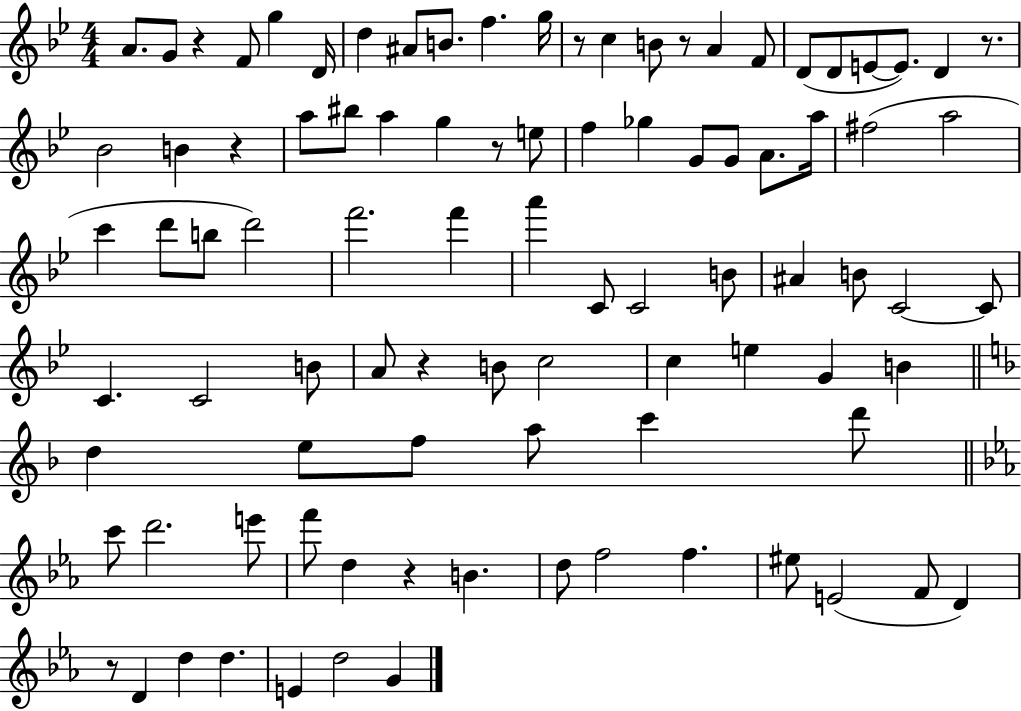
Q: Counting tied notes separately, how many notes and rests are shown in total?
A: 92